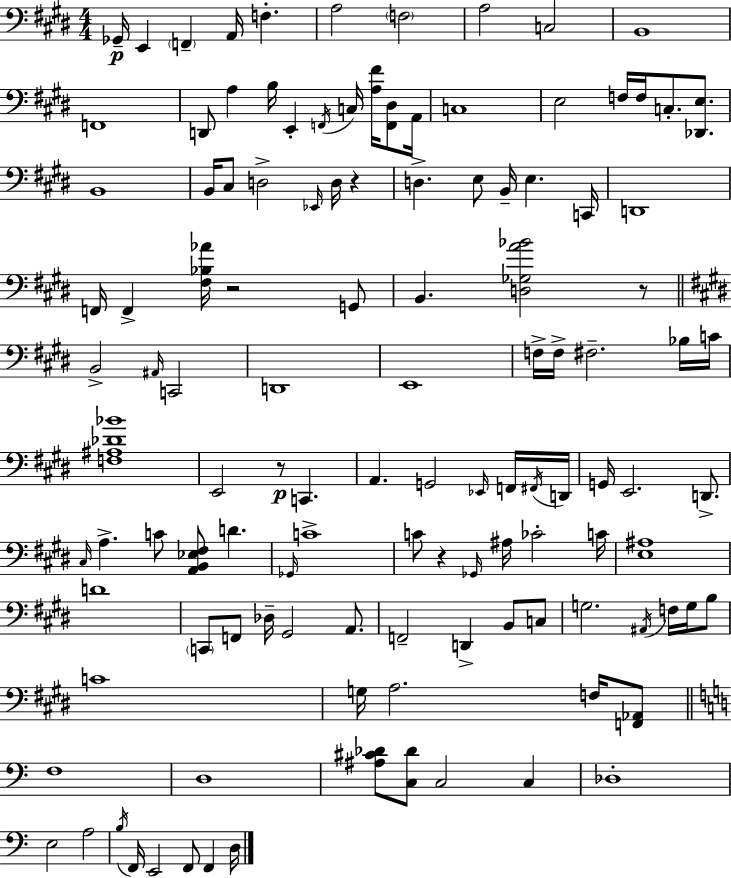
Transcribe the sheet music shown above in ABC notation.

X:1
T:
M:4/4
L:1/8
K:E clef=bass
!p!!tenuto!_G,,/2 E,,2 !tenuto!=F,,2 A,,/2 .=F,3 | A,4 =F,4 | A,4 =C,4 | B,,8 |
=F,,8 | =D,, A,2 B,/2 .E,,2 {/=F,,/2} =C,/2 [A,^F]/2 [=F,,^D,] A,,/2 | =C,8 | E,4 =F,/2 =F,/2 .=C,3/2 [_D,,E,]3/2 |
B,,8 | B,,/2 C, !accent!=D,4 {_E,,/2} =D,/2 z2 | !accent!=D,3 E, !tenuto!B,,/2 E,3 =C,,/2 | =D,,8 |
=F,,/2 !accent!=F,,2 [^F,_B,_A]/2 z4 =G,, | B,,3 [=D,_G,A_B]4 z ||
K:E clef=bass
!accent!B,,4 {^A,,/2} =C,,4 | =D,,8 | E,,8 | !accent!=F,/2 !accent!=F,/2 !tenuto!^F,6 _B,/2 =C/2 |
[=F,^A,_D_B]8 | E,,4 !p!z =C,,3 | A,,3 =G,,4 {_E,,/2} =F,,/2 {/^F,,/2} =D,,/2 | =G,,/2 E,,6 !accent!=D,,3/2 |
{C,/2} !accent!A,3 =C [A,,B,,_E,F,] =D3 | {_G,,/2} !accent!=C8 | =C z2 {_G,,/2} ^A,/2 ._C4 =C/2 | [E,^A,]8 |
=D8 | =C,, =F,, !tenuto!_D,/2 G,,4 A,,3/2 | !tenuto!=F,,4 !accent!=D,,2 B,, =C, | =G,6 {/^A,,/2} =F,/2 =G,/2 B, |
=C8 | =G,/2 A,6 =F,/2 [=F,,_A,,] ||
K:C clef=bass
F,8 | D,8 | [^A,^C_D] [=C,_D] =C,4 =C,2 | ._D,8 |
E,4 A,4 | {/B,/2} F,,/2 E,,4 F,, F,,2 D,/2 |]